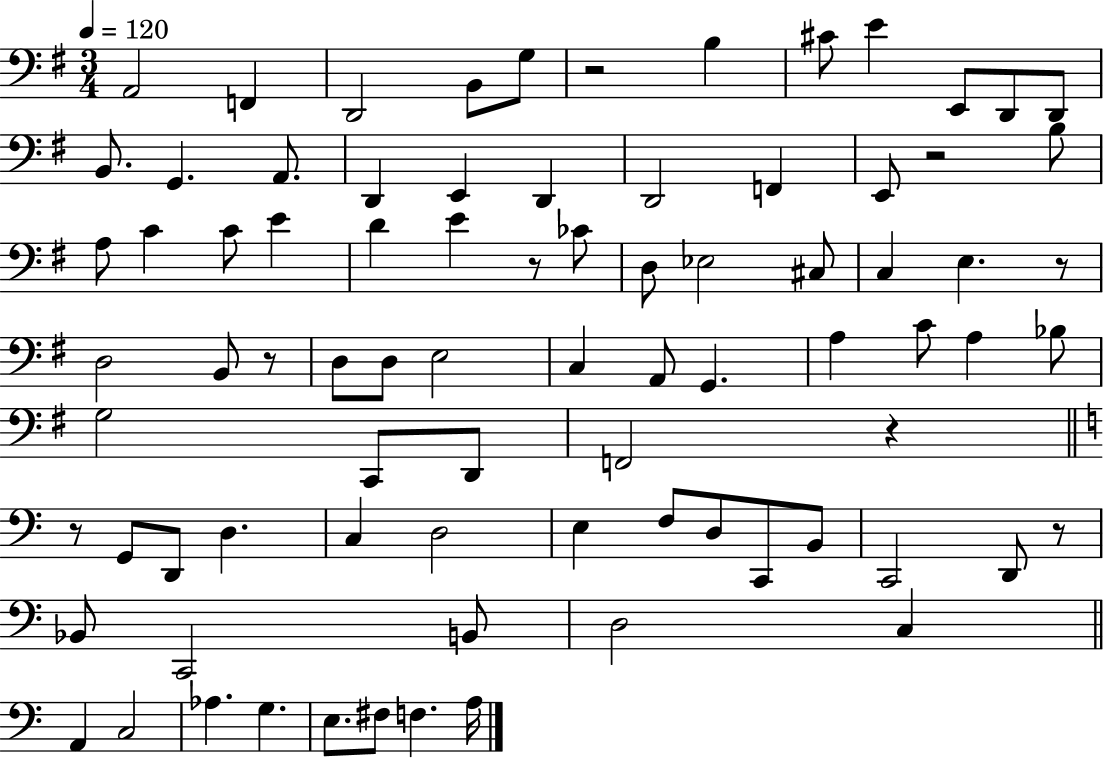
{
  \clef bass
  \numericTimeSignature
  \time 3/4
  \key g \major
  \tempo 4 = 120
  a,2 f,4 | d,2 b,8 g8 | r2 b4 | cis'8 e'4 e,8 d,8 d,8 | \break b,8. g,4. a,8. | d,4 e,4 d,4 | d,2 f,4 | e,8 r2 b8 | \break a8 c'4 c'8 e'4 | d'4 e'4 r8 ces'8 | d8 ees2 cis8 | c4 e4. r8 | \break d2 b,8 r8 | d8 d8 e2 | c4 a,8 g,4. | a4 c'8 a4 bes8 | \break g2 c,8 d,8 | f,2 r4 | \bar "||" \break \key c \major r8 g,8 d,8 d4. | c4 d2 | e4 f8 d8 c,8 b,8 | c,2 d,8 r8 | \break bes,8 c,2 b,8 | d2 c4 | \bar "||" \break \key a \minor a,4 c2 | aes4. g4. | e8. fis8 f4. a16 | \bar "|."
}